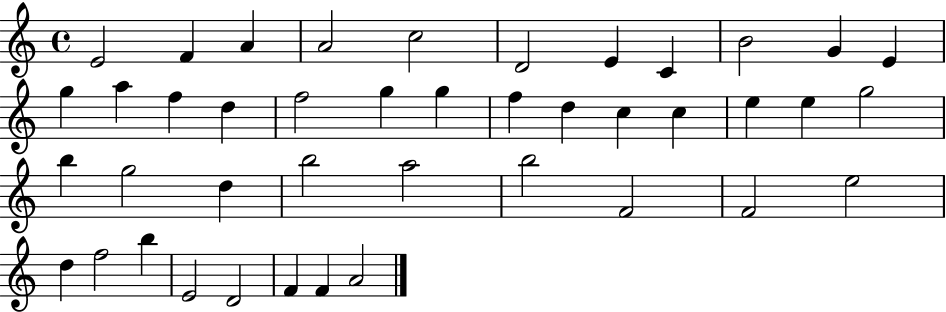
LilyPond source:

{
  \clef treble
  \time 4/4
  \defaultTimeSignature
  \key c \major
  e'2 f'4 a'4 | a'2 c''2 | d'2 e'4 c'4 | b'2 g'4 e'4 | \break g''4 a''4 f''4 d''4 | f''2 g''4 g''4 | f''4 d''4 c''4 c''4 | e''4 e''4 g''2 | \break b''4 g''2 d''4 | b''2 a''2 | b''2 f'2 | f'2 e''2 | \break d''4 f''2 b''4 | e'2 d'2 | f'4 f'4 a'2 | \bar "|."
}